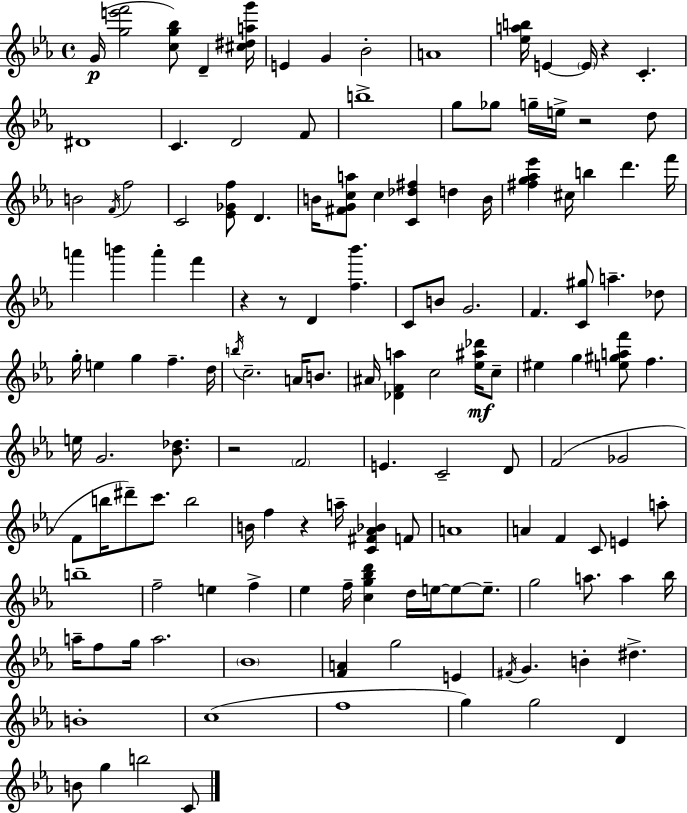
{
  \clef treble
  \time 4/4
  \defaultTimeSignature
  \key ees \major
  g'16(\p <g'' e''' f'''>2 <c'' g'' bes''>8) d'4-- <cis'' dis'' a'' g'''>16 | e'4 g'4 bes'2-. | a'1 | <ees'' a'' b''>16 e'4~ \parenthesize e'16 r4 c'4.-. | \break dis'1 | c'4. d'2 f'8 | b''1-> | g''8 ges''8 g''16-- e''16-> r2 d''8 | \break b'2 \acciaccatura { f'16 } f''2 | c'2 <ees' ges' f''>8 d'4. | b'16 <fis' g' c'' a''>8 c''4 <c' des'' fis''>4 d''4 b'16 | <fis'' g'' aes'' ees'''>4 cis''16 b''4 d'''4. f'''16 | \break a'''4 b'''4 a'''4-. f'''4 | r4 r8 d'4 <f'' bes'''>4. | c'8 b'8 g'2. | f'4. <c' gis''>8 a''4.-- des''8 | \break g''16-. e''4 g''4 f''4.-- d''16 | \acciaccatura { b''16 } c''2.-- a'16 b'8. | ais'16 <des' f' a''>4 c''2 <ees'' ais'' des'''>16\mf c''8-- | eis''4 g''4 <e'' gis'' a'' f'''>8 f''4. | \break e''16 g'2. <bes' des''>8. | r2 \parenthesize f'2 | e'4. c'2-- d'8 | f'2( ges'2 | \break f'8 b''16 dis'''8--) c'''8. b''2 | b'16 f''4 r4 a''16-- <c' fis' aes' bes'>4 f'8 | a'1 | a'4 f'4 c'8 e'4 a''8-. | \break b''1-- | f''2-- e''4 f''4-> | ees''4 f''16-- <c'' g'' bes'' d'''>4 d''16 e''16~ e''8~ e''8.-- | g''2 a''8. a''4 bes''16 | \break a''16-- f''8 g''16 a''2. | \parenthesize bes'1 | <f' a'>4 g''2 e'4 | \acciaccatura { fis'16 } g'4. b'4-. dis''4.-> | \break b'1-. | c''1( | f''1 | g''4) g''2 d'4 | \break b'8 g''4 b''2 c'8 | \bar "|."
}